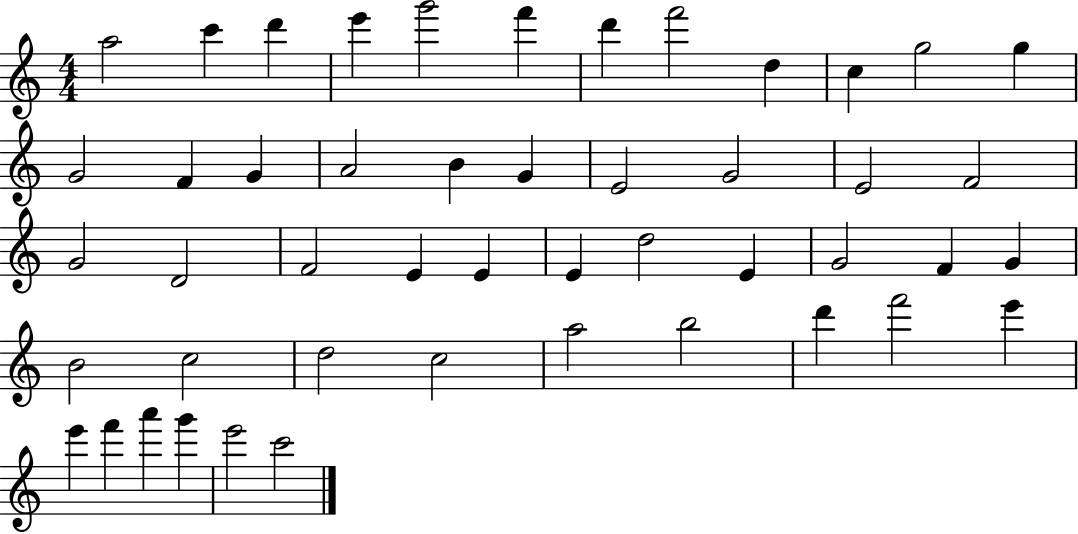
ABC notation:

X:1
T:
M:4/4
L:1/8
K:C
a4 c'2 d'2 | e'2 g'4 f'2 | d'2 f'4 d2 | c2 g4 g2 |
G4 F2 G2 | A4 B2 G2 | E4 G4 | E4 F4 |
G4 D4 | F4 E2 E2 | E2 d4 E2 | G4 F2 G2 |
B4 c4 | d4 c4 | a4 b4 | d'2 f'4 e'2 |
e'2 f'2 a'2 g'2 | e'4 c'4 |]